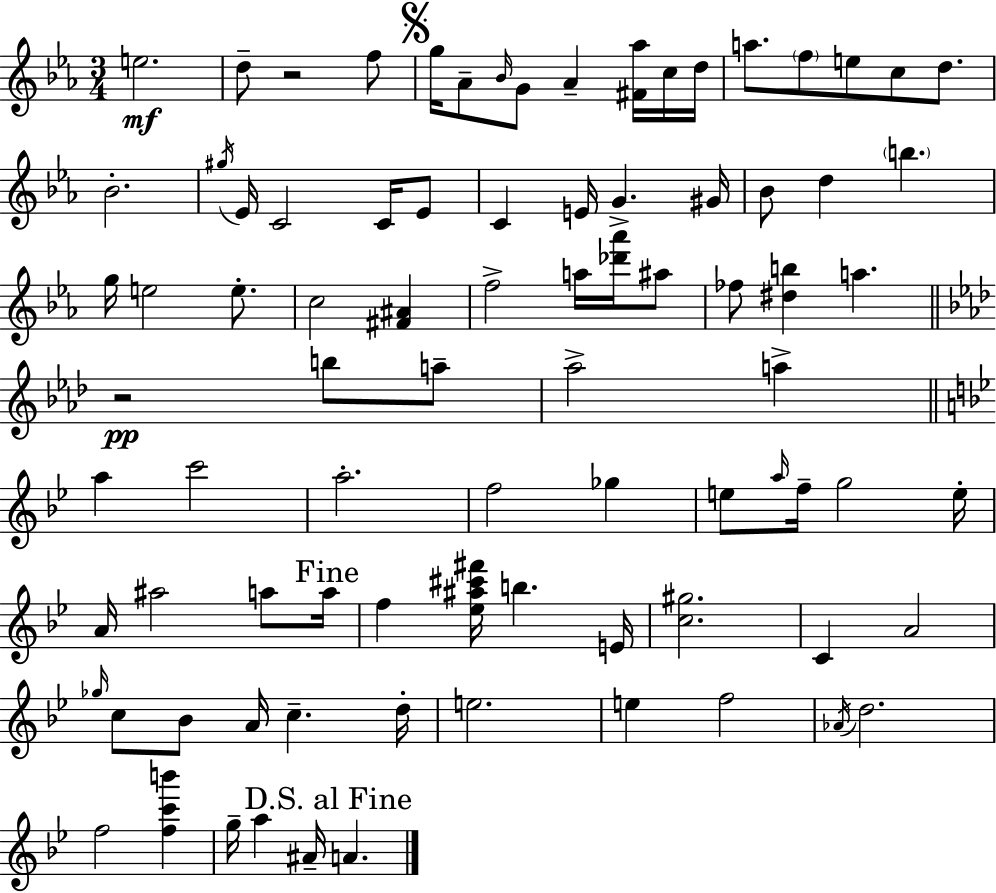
X:1
T:
M:3/4
L:1/8
K:Eb
!mf!=e6 | !tenuto!d z4 f !segno!| g/2 !tenuto!A {B/2} G !tenuto!A2 [^Fa]/2 c/2 d/2 | =a3/2 f =e c d3/2 |
.B6 | {/^g/2} E/2 C4 C/2 E | C2 =E/2 !accent!G3 ^G/2 | B d2 =b3 |
g/2 =e4 .=e3/2 | c4 [^F^A]2 | !accent!f4 =a/2 [_d'_a']/2 ^a | _f [^d=b]2 =a3 ||
K:Ab
!pp!z4 =b !tenuto!=a | !accent!a4 !accent!=a2 ||
K:Gm
a2 c'4 | .a6 | f4 _g2 | =e {a/2} !tenuto!f/2 g4 .=e/2 |
A/2 ^a4 =a =a/2 "^Fine"| f2 [e^a^c'^f']/2 =b3 =E/2 | [c^g]6 | C2 A4 |
{_g/2} c B A/2 !tenuto!c3 .d/2 | =e6 | =e2 f4 | {/_A/2} d6 |
f4 [fc'=b']2 | !tenuto!g/2 a2 !tenuto!^A/2 =A3 "^D.S. al Fine"|]